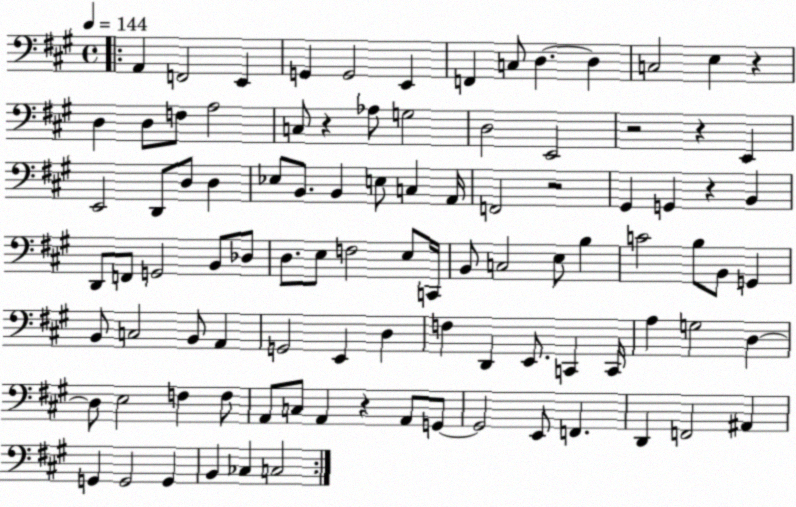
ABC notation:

X:1
T:
M:C
L:1/8
Q:1/4=144
K:A clef=bass
|: A,,2 =F,,4 E,,2 | =G,,2 =G,,4 E,,2 | =F,,2 =C, D,3- D,2 | =C,4 E,2 z2 |
D,2 D, =F, A,4 | =C, z2 _A, =G,4 | D,4 E,,4 | z4 z2 E,,2 |
E,,4 D,, D, D,2 | _E, B,,3/2 B,,2 =E, =C,2 A,,/2 | =F,,4 z4 | G,,2 =G,,2 z2 B,,2 |
D,, =F,, =G,,4 B,, _D, | D,3/2 E, =F,4 E, =C,,/2 | B,, =C,4 E, B,2 | =C4 B, B,, =G,,2 |
B,, =C,4 B,, A,,2 | =G,,4 E,,2 D,2 | =F,2 D,,2 E,,3/2 =C,,2 =C,,/2 | A,2 =G,4 D,2- |
D, E,4 =F,2 =F, | A,, =C, A,,2 z2 A,, =G,,- | =G,,4 E,, =F,,3 | D,,2 =F,,4 ^A,,2 |
=G,,2 =G,,4 =G,,2 | B,,2 _C,2 =C,4 :|